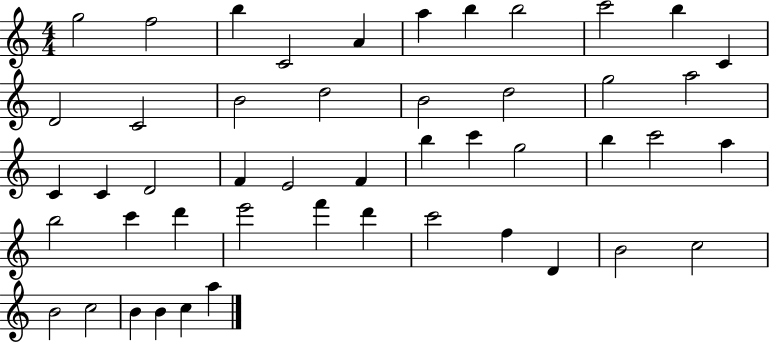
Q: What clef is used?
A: treble